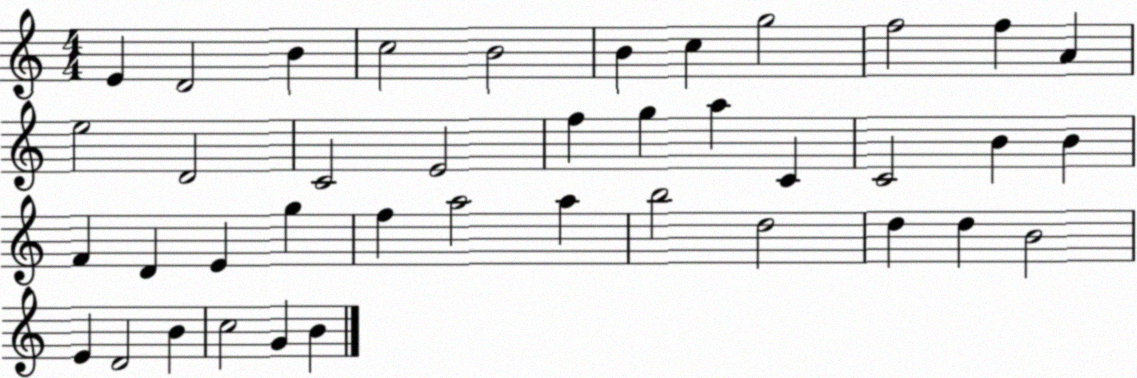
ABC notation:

X:1
T:
M:4/4
L:1/8
K:C
E2 D4 B2 | c4 B4 | B2 c2 g4 | f4 f2 A2 |
e4 D4 | C4 E4 | f2 g2 a2 C2 | C4 B2 B2 |
F2 D2 E2 g2 | f2 a4 a2 | b4 d4 | d2 d2 B4 |
E2 D4 B2 | c4 G2 B2 |]